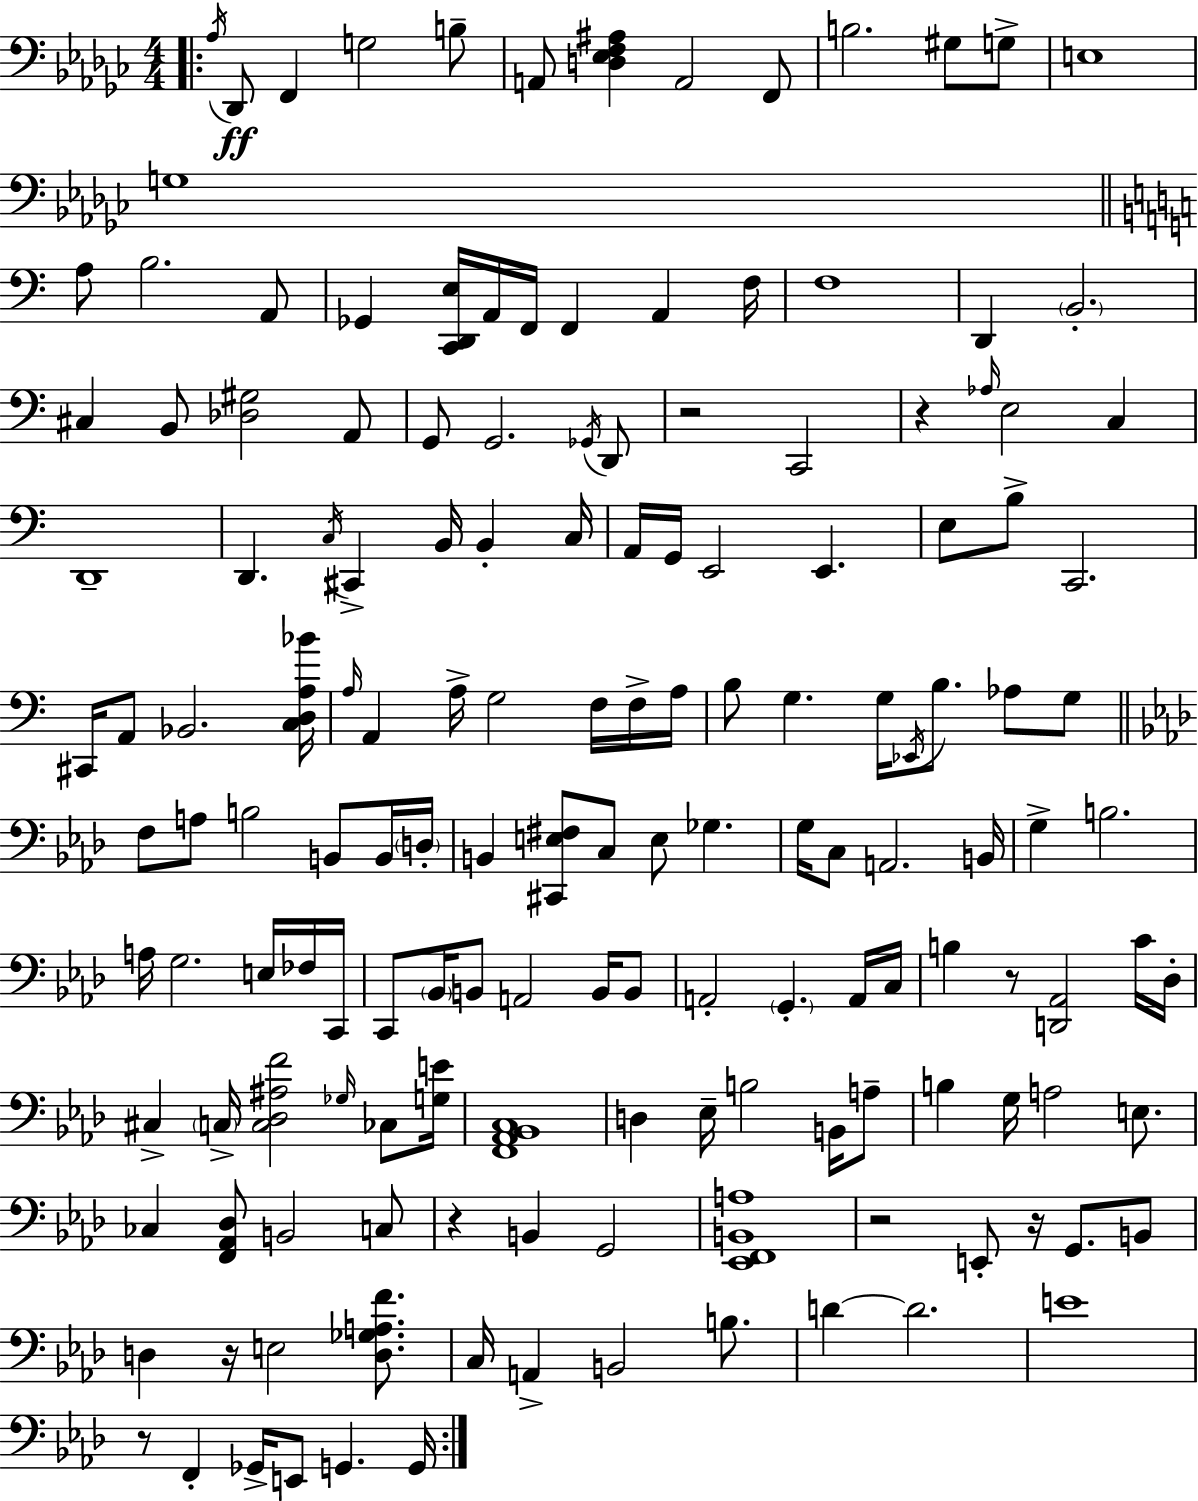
{Ab3/s} Db2/e F2/q G3/h B3/e A2/e [D3,Eb3,F3,A#3]/q A2/h F2/e B3/h. G#3/e G3/e E3/w G3/w A3/e B3/h. A2/e Gb2/q [C2,D2,E3]/s A2/s F2/s F2/q A2/q F3/s F3/w D2/q B2/h. C#3/q B2/e [Db3,G#3]/h A2/e G2/e G2/h. {Gb2/s} D2/e R/h C2/h R/q {Ab3/s} E3/h C3/q D2/w D2/q. {C3/s} C#2/q B2/s B2/q C3/s A2/s G2/s E2/h E2/q. E3/e B3/e C2/h. C#2/s A2/e Bb2/h. [C3,D3,A3,Bb4]/s {A3/s} A2/q A3/s G3/h F3/s F3/s A3/s B3/e G3/q. G3/s {Eb2/s} B3/e. Ab3/e G3/e F3/e A3/e B3/h B2/e B2/s D3/s B2/q [C#2,E3,F#3]/e C3/e E3/e Gb3/q. G3/s C3/e A2/h. B2/s G3/q B3/h. A3/s G3/h. E3/s Fb3/s C2/s C2/e Bb2/s B2/e A2/h B2/s B2/e A2/h G2/q. A2/s C3/s B3/q R/e [D2,Ab2]/h C4/s Db3/s C#3/q C3/s [C3,Db3,A#3,F4]/h {Gb3/s} Cb3/e [G3,E4]/s [F2,Ab2,Bb2,C3]/w D3/q Eb3/s B3/h B2/s A3/e B3/q G3/s A3/h E3/e. Cb3/q [F2,Ab2,Db3]/e B2/h C3/e R/q B2/q G2/h [Eb2,F2,B2,A3]/w R/h E2/e R/s G2/e. B2/e D3/q R/s E3/h [D3,Gb3,A3,F4]/e. C3/s A2/q B2/h B3/e. D4/q D4/h. E4/w R/e F2/q Gb2/s E2/e G2/q. G2/s